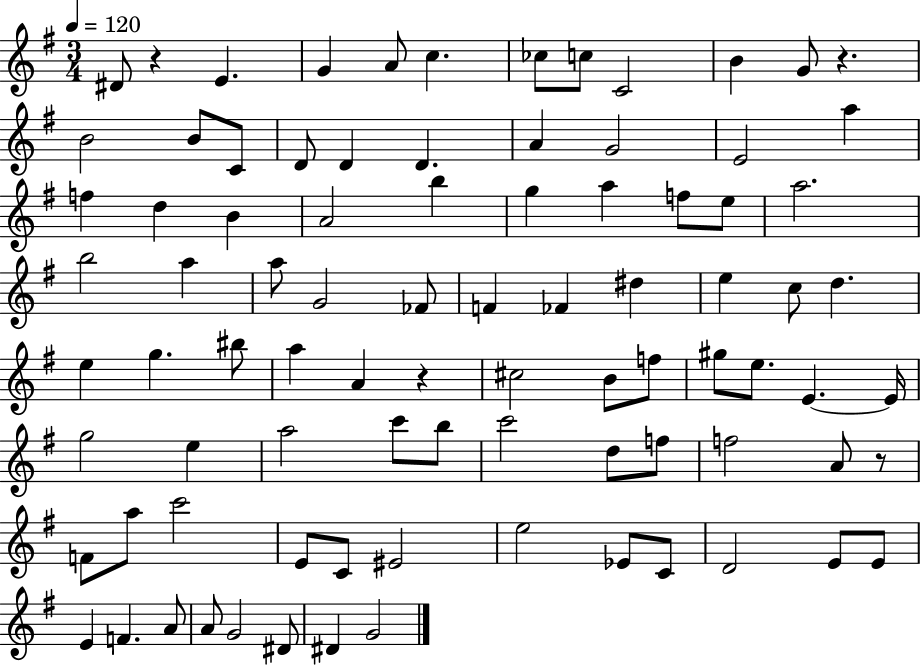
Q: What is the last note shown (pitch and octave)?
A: G4